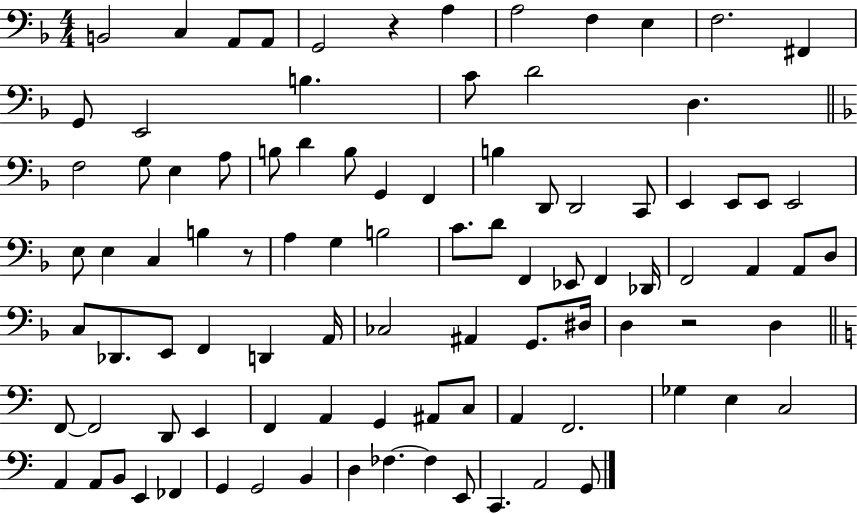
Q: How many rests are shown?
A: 3